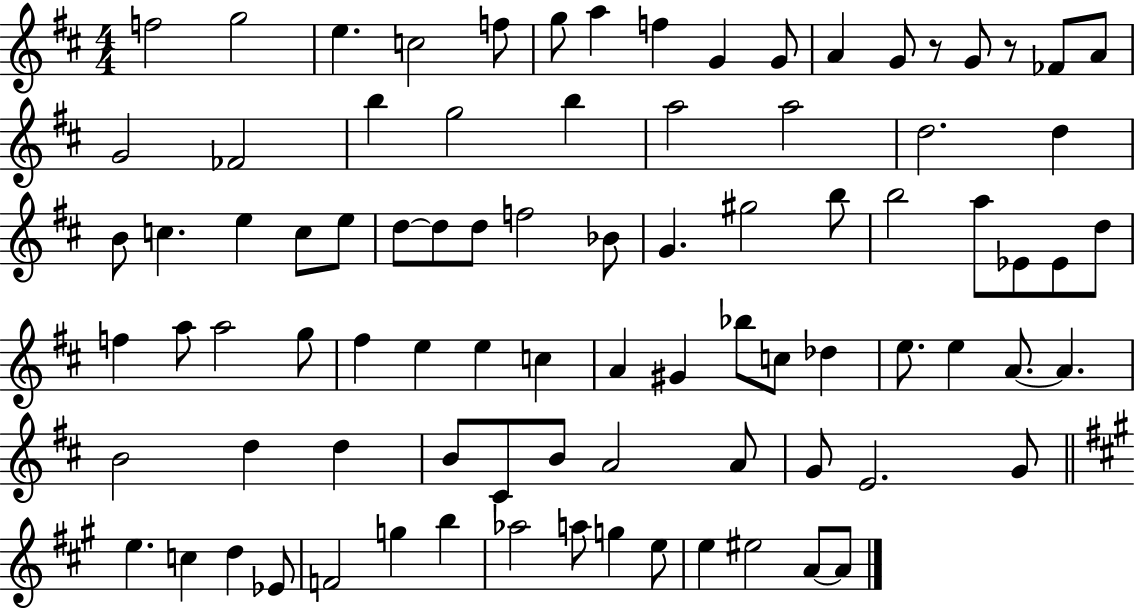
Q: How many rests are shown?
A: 2